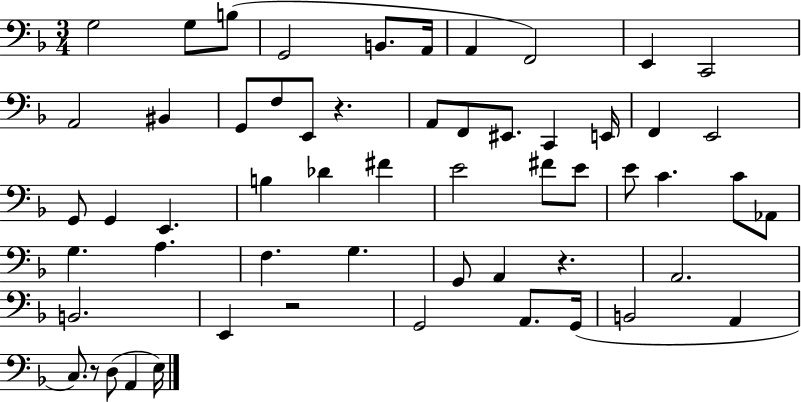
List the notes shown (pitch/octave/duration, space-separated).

G3/h G3/e B3/e G2/h B2/e. A2/s A2/q F2/h E2/q C2/h A2/h B#2/q G2/e F3/e E2/e R/q. A2/e F2/e E#2/e. C2/q E2/s F2/q E2/h G2/e G2/q E2/q. B3/q Db4/q F#4/q E4/h F#4/e E4/e E4/e C4/q. C4/e Ab2/e G3/q. A3/q. F3/q. G3/q. G2/e A2/q R/q. A2/h. B2/h. E2/q R/h G2/h A2/e. G2/s B2/h A2/q C3/e. R/e D3/e A2/q E3/s